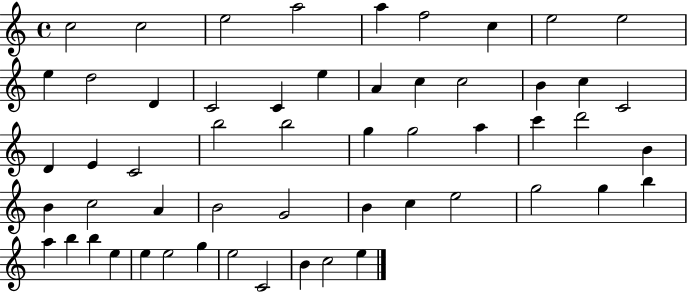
C5/h C5/h E5/h A5/h A5/q F5/h C5/q E5/h E5/h E5/q D5/h D4/q C4/h C4/q E5/q A4/q C5/q C5/h B4/q C5/q C4/h D4/q E4/q C4/h B5/h B5/h G5/q G5/h A5/q C6/q D6/h B4/q B4/q C5/h A4/q B4/h G4/h B4/q C5/q E5/h G5/h G5/q B5/q A5/q B5/q B5/q E5/q E5/q E5/h G5/q E5/h C4/h B4/q C5/h E5/q